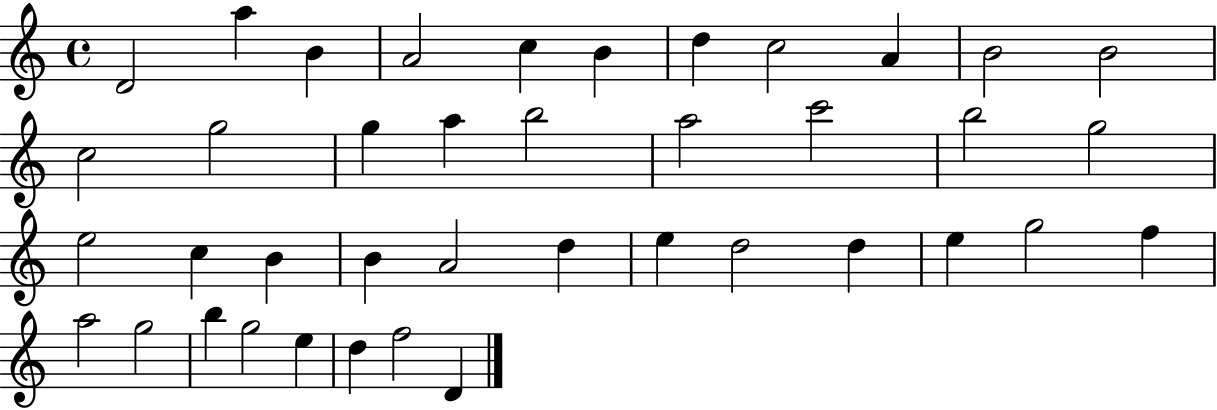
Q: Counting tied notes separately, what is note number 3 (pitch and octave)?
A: B4